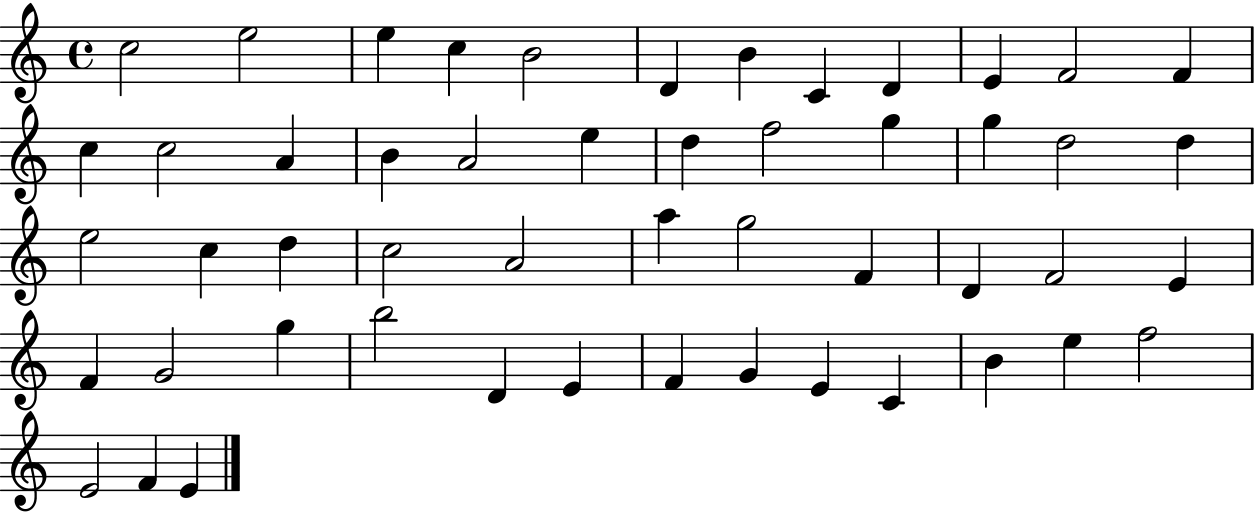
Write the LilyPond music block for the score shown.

{
  \clef treble
  \time 4/4
  \defaultTimeSignature
  \key c \major
  c''2 e''2 | e''4 c''4 b'2 | d'4 b'4 c'4 d'4 | e'4 f'2 f'4 | \break c''4 c''2 a'4 | b'4 a'2 e''4 | d''4 f''2 g''4 | g''4 d''2 d''4 | \break e''2 c''4 d''4 | c''2 a'2 | a''4 g''2 f'4 | d'4 f'2 e'4 | \break f'4 g'2 g''4 | b''2 d'4 e'4 | f'4 g'4 e'4 c'4 | b'4 e''4 f''2 | \break e'2 f'4 e'4 | \bar "|."
}